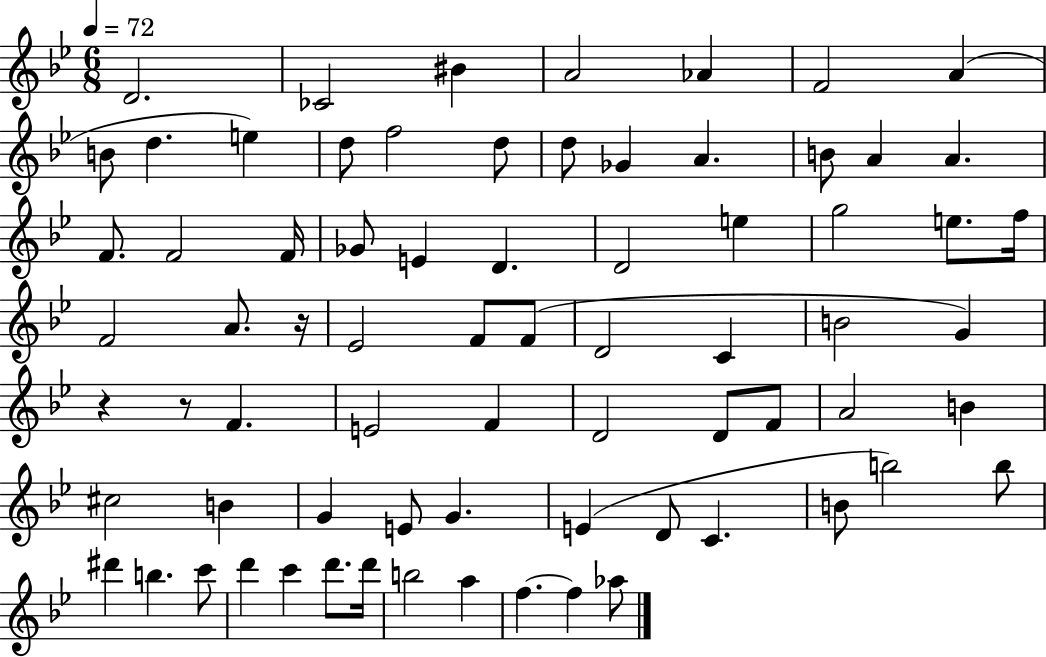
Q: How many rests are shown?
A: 3